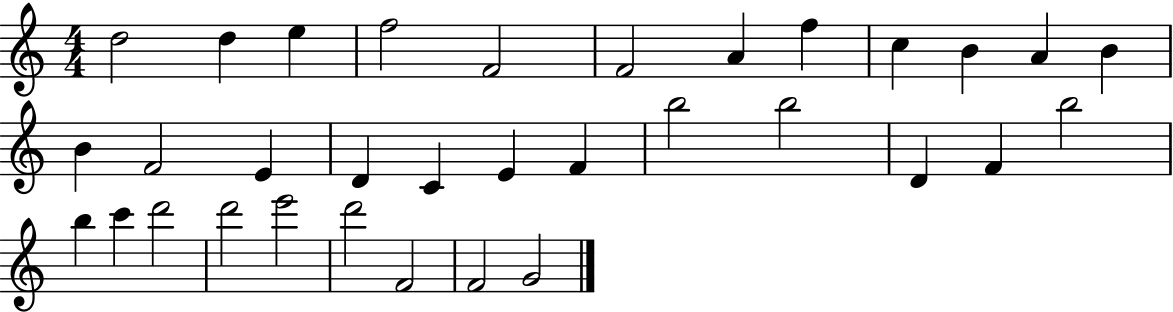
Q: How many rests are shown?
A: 0